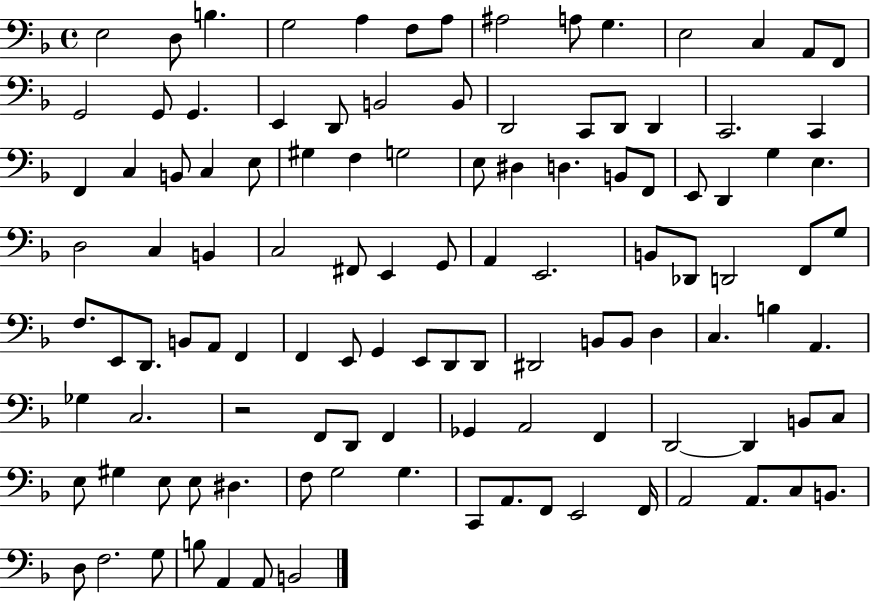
{
  \clef bass
  \time 4/4
  \defaultTimeSignature
  \key f \major
  e2 d8 b4. | g2 a4 f8 a8 | ais2 a8 g4. | e2 c4 a,8 f,8 | \break g,2 g,8 g,4. | e,4 d,8 b,2 b,8 | d,2 c,8 d,8 d,4 | c,2. c,4 | \break f,4 c4 b,8 c4 e8 | gis4 f4 g2 | e8 dis4 d4. b,8 f,8 | e,8 d,4 g4 e4. | \break d2 c4 b,4 | c2 fis,8 e,4 g,8 | a,4 e,2. | b,8 des,8 d,2 f,8 g8 | \break f8. e,8 d,8. b,8 a,8 f,4 | f,4 e,8 g,4 e,8 d,8 d,8 | dis,2 b,8 b,8 d4 | c4. b4 a,4. | \break ges4 c2. | r2 f,8 d,8 f,4 | ges,4 a,2 f,4 | d,2~ d,4 b,8 c8 | \break e8 gis4 e8 e8 dis4. | f8 g2 g4. | c,8 a,8. f,8 e,2 f,16 | a,2 a,8. c8 b,8. | \break d8 f2. g8 | b8 a,4 a,8 b,2 | \bar "|."
}